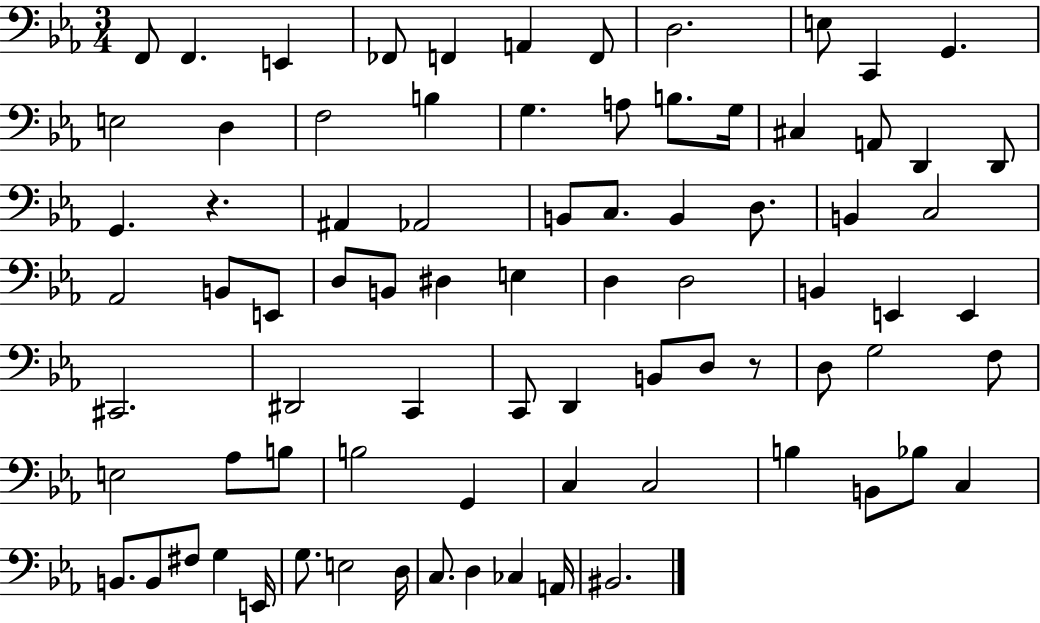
{
  \clef bass
  \numericTimeSignature
  \time 3/4
  \key ees \major
  f,8 f,4. e,4 | fes,8 f,4 a,4 f,8 | d2. | e8 c,4 g,4. | \break e2 d4 | f2 b4 | g4. a8 b8. g16 | cis4 a,8 d,4 d,8 | \break g,4. r4. | ais,4 aes,2 | b,8 c8. b,4 d8. | b,4 c2 | \break aes,2 b,8 e,8 | d8 b,8 dis4 e4 | d4 d2 | b,4 e,4 e,4 | \break cis,2. | dis,2 c,4 | c,8 d,4 b,8 d8 r8 | d8 g2 f8 | \break e2 aes8 b8 | b2 g,4 | c4 c2 | b4 b,8 bes8 c4 | \break b,8. b,8 fis8 g4 e,16 | g8. e2 d16 | c8. d4 ces4 a,16 | bis,2. | \break \bar "|."
}